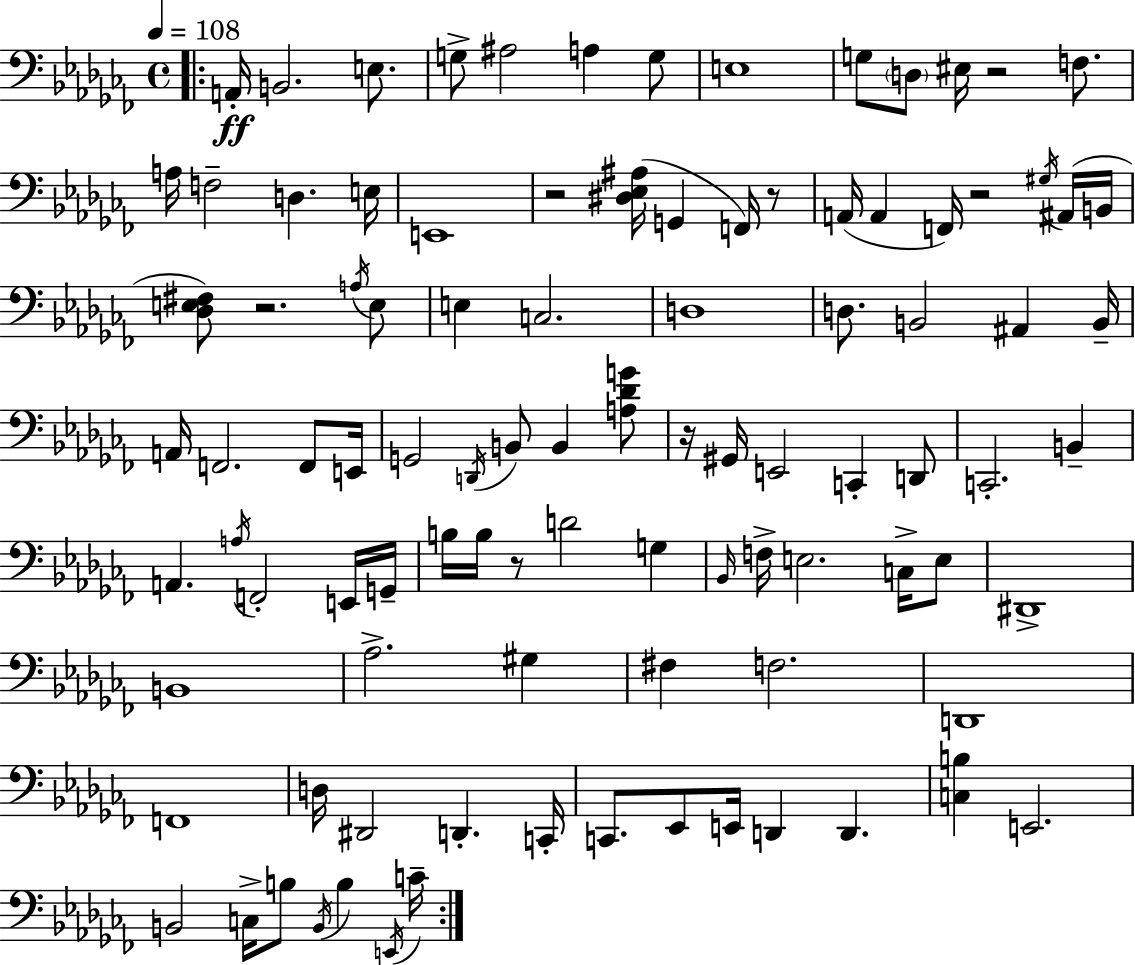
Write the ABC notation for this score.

X:1
T:
M:C
L:1/8
Q:1/4=108
K:Abm clef=bass
|: !ff!.=A,,/2 =B,,6 =E,3/2 | !accent!=G, ^A,4 =A,2 =G, | =E,8 | =G, =D, ^E,/2 z4 =F,3/2 |
=A,/2 !tenuto!=F,4 =D,3 =E,/2 | =E,,8 | z4 ([^D,E,^A,]/2 =G,,2 =F,,/2) z | (=A,,/2 =A,,2 =F,,/2) z4 {/^G,/2} (^A,,/2 =B,,/2 |
[D,=E,^F,]) z6 {/=A,/2} =E, | =E,2 =C,6 | =D,8 | =D,3/2 =B,,4 ^A,,2 !tenuto!=B,,/2 |
=A,,/2 =F,,6 =F,, =E,,/2 | =G,,4 {/=D,,/2} =B,, =B,,2 [=A,_D=G] | z/2 ^G,,/2 =E,,4 .=C,,2 =D,, | .=C,,6 !tenuto!=B,,2 |
=A,,3 {/=A,/2} .=F,,4 =E,,/2 !tenuto!=G,,/2 | =B,/2 =B,/2 z =D4 =G,2 | {B,,/2} !accent!=F,/2 =E,6 !accent!=C,/2 =E, | !accent!^D,,8 |
=B,,8 | !accent!A,6 ^G,2 | ^F,2 =F,6 | =D,,8 |
=F,,8 | =D,/2 ^D,,4 .=D,,3 .=C,,/2 | =C,,3/2 E,, =E,,/2 =D,,2 =D,,3 | [=C,=B,]2 =E,,6 |
=B,,4 !accent!=C,/2 =B, {/=B,,/2} =B,2 {/=E,,/2} !tenuto!=C/2 :|